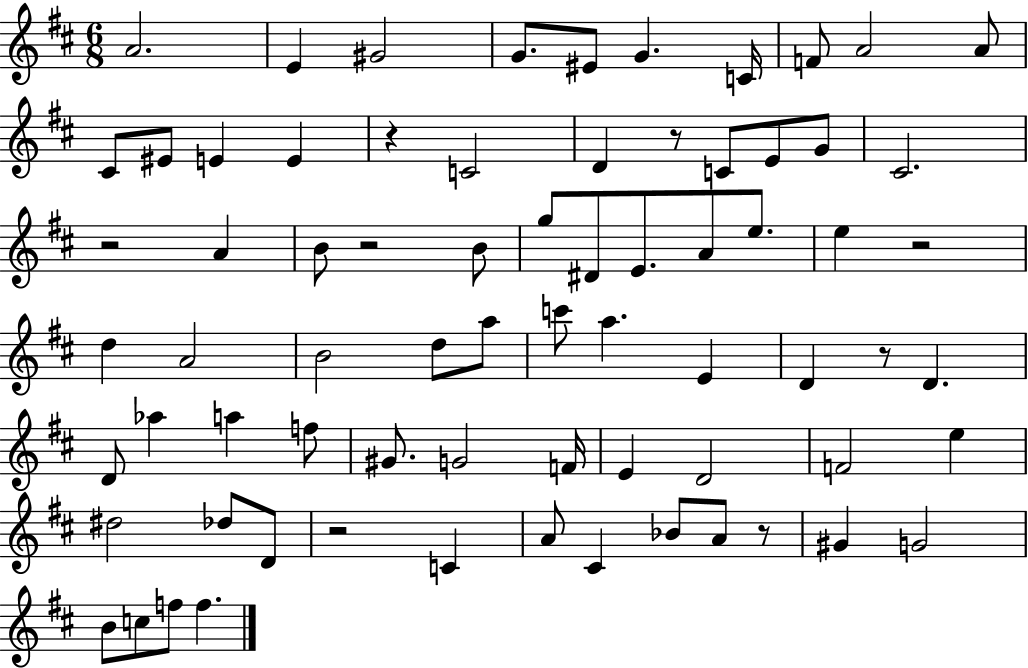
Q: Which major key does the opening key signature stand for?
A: D major